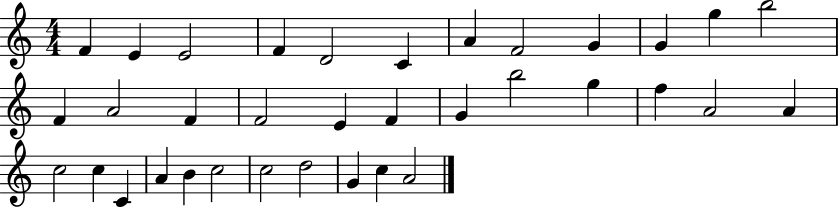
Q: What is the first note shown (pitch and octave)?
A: F4